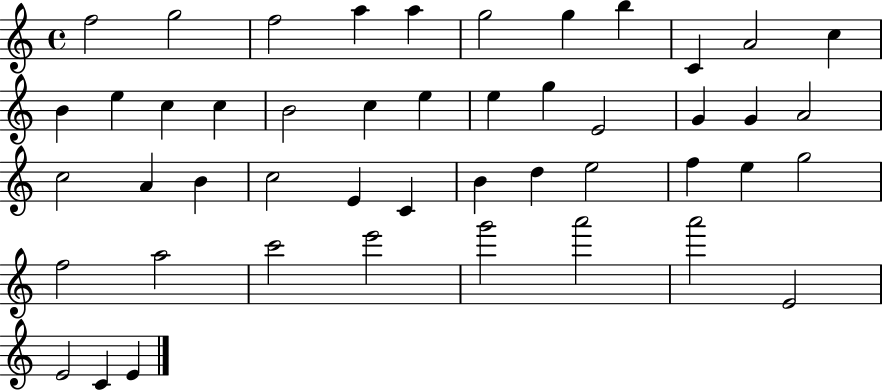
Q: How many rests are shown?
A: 0